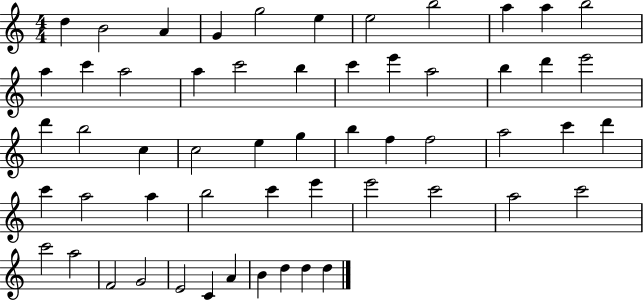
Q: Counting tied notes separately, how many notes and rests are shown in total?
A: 56